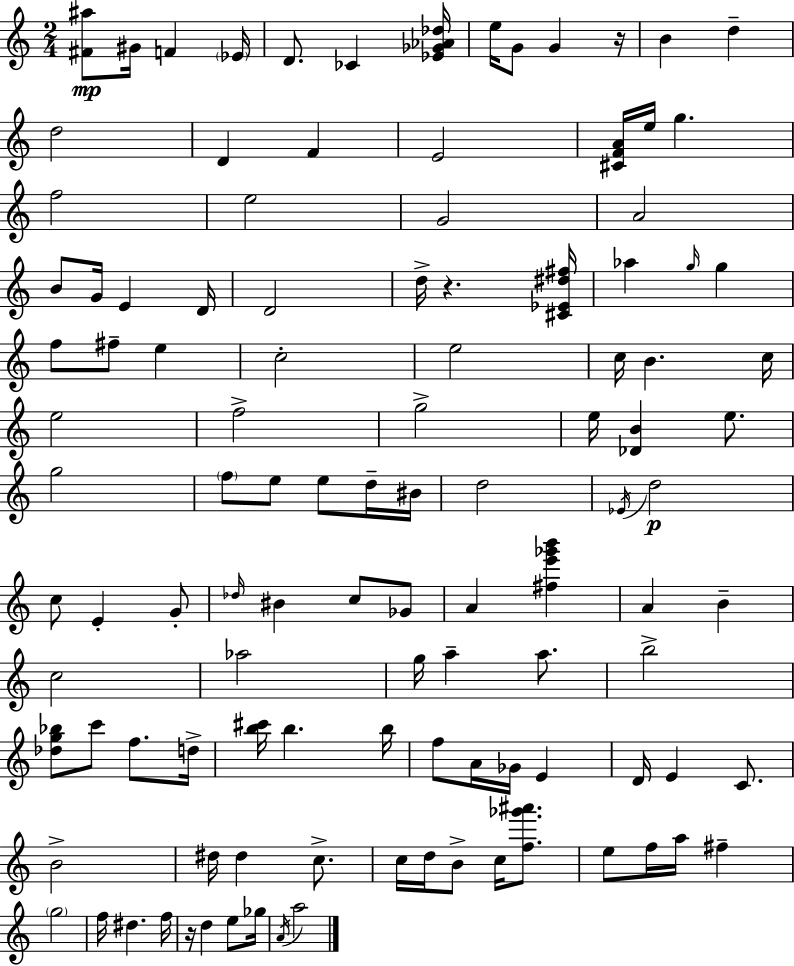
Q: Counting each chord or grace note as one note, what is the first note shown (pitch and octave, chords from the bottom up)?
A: [F#4,A#5]